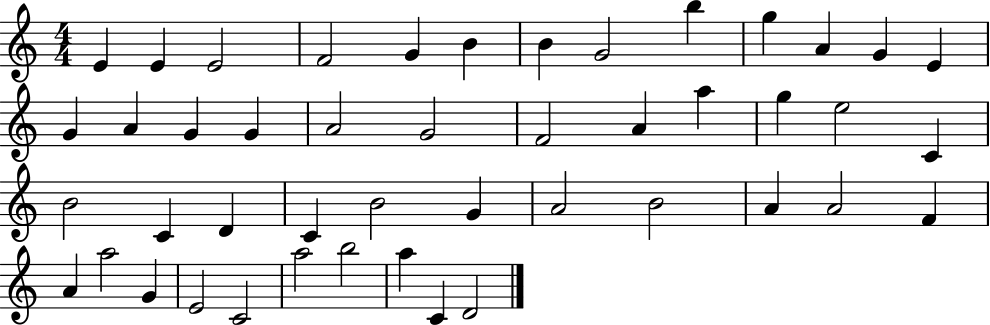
E4/q E4/q E4/h F4/h G4/q B4/q B4/q G4/h B5/q G5/q A4/q G4/q E4/q G4/q A4/q G4/q G4/q A4/h G4/h F4/h A4/q A5/q G5/q E5/h C4/q B4/h C4/q D4/q C4/q B4/h G4/q A4/h B4/h A4/q A4/h F4/q A4/q A5/h G4/q E4/h C4/h A5/h B5/h A5/q C4/q D4/h